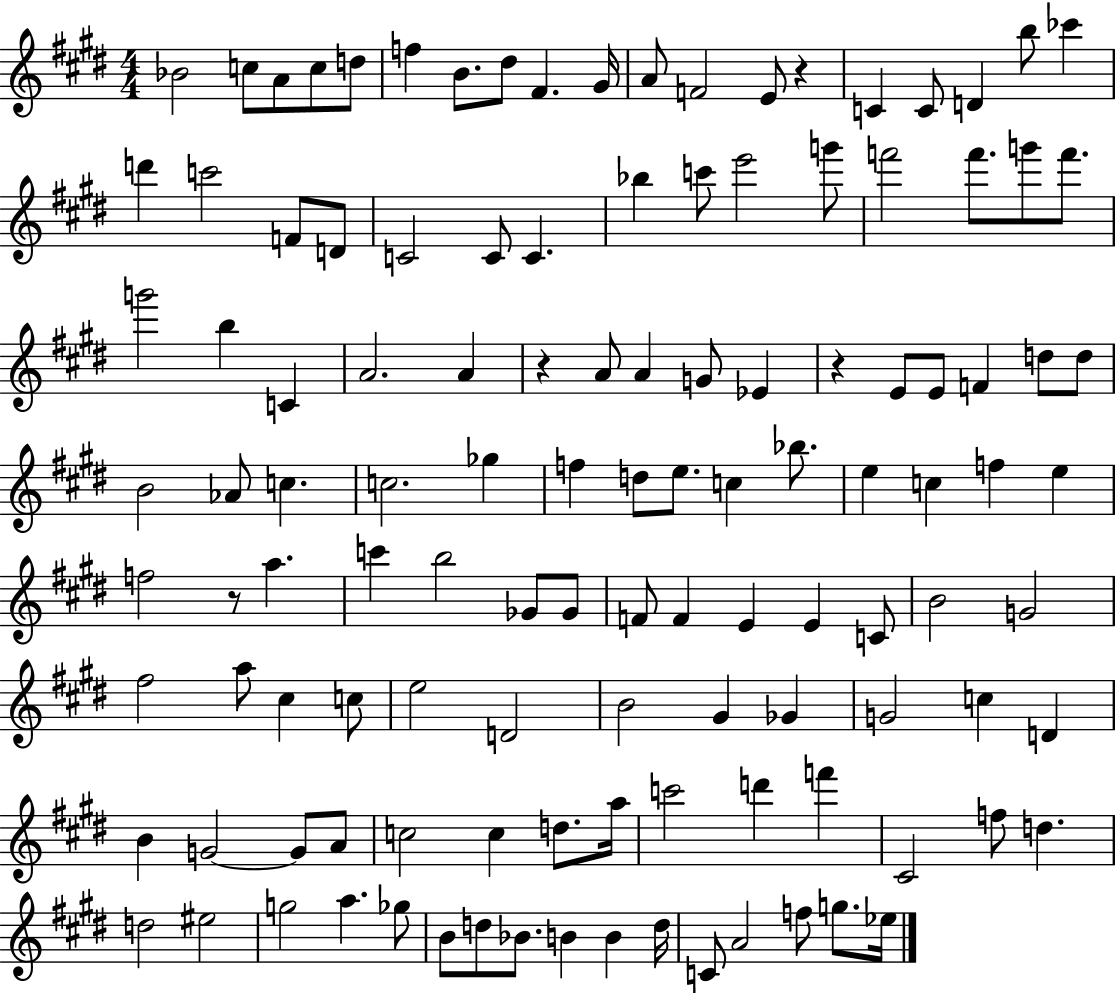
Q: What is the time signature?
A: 4/4